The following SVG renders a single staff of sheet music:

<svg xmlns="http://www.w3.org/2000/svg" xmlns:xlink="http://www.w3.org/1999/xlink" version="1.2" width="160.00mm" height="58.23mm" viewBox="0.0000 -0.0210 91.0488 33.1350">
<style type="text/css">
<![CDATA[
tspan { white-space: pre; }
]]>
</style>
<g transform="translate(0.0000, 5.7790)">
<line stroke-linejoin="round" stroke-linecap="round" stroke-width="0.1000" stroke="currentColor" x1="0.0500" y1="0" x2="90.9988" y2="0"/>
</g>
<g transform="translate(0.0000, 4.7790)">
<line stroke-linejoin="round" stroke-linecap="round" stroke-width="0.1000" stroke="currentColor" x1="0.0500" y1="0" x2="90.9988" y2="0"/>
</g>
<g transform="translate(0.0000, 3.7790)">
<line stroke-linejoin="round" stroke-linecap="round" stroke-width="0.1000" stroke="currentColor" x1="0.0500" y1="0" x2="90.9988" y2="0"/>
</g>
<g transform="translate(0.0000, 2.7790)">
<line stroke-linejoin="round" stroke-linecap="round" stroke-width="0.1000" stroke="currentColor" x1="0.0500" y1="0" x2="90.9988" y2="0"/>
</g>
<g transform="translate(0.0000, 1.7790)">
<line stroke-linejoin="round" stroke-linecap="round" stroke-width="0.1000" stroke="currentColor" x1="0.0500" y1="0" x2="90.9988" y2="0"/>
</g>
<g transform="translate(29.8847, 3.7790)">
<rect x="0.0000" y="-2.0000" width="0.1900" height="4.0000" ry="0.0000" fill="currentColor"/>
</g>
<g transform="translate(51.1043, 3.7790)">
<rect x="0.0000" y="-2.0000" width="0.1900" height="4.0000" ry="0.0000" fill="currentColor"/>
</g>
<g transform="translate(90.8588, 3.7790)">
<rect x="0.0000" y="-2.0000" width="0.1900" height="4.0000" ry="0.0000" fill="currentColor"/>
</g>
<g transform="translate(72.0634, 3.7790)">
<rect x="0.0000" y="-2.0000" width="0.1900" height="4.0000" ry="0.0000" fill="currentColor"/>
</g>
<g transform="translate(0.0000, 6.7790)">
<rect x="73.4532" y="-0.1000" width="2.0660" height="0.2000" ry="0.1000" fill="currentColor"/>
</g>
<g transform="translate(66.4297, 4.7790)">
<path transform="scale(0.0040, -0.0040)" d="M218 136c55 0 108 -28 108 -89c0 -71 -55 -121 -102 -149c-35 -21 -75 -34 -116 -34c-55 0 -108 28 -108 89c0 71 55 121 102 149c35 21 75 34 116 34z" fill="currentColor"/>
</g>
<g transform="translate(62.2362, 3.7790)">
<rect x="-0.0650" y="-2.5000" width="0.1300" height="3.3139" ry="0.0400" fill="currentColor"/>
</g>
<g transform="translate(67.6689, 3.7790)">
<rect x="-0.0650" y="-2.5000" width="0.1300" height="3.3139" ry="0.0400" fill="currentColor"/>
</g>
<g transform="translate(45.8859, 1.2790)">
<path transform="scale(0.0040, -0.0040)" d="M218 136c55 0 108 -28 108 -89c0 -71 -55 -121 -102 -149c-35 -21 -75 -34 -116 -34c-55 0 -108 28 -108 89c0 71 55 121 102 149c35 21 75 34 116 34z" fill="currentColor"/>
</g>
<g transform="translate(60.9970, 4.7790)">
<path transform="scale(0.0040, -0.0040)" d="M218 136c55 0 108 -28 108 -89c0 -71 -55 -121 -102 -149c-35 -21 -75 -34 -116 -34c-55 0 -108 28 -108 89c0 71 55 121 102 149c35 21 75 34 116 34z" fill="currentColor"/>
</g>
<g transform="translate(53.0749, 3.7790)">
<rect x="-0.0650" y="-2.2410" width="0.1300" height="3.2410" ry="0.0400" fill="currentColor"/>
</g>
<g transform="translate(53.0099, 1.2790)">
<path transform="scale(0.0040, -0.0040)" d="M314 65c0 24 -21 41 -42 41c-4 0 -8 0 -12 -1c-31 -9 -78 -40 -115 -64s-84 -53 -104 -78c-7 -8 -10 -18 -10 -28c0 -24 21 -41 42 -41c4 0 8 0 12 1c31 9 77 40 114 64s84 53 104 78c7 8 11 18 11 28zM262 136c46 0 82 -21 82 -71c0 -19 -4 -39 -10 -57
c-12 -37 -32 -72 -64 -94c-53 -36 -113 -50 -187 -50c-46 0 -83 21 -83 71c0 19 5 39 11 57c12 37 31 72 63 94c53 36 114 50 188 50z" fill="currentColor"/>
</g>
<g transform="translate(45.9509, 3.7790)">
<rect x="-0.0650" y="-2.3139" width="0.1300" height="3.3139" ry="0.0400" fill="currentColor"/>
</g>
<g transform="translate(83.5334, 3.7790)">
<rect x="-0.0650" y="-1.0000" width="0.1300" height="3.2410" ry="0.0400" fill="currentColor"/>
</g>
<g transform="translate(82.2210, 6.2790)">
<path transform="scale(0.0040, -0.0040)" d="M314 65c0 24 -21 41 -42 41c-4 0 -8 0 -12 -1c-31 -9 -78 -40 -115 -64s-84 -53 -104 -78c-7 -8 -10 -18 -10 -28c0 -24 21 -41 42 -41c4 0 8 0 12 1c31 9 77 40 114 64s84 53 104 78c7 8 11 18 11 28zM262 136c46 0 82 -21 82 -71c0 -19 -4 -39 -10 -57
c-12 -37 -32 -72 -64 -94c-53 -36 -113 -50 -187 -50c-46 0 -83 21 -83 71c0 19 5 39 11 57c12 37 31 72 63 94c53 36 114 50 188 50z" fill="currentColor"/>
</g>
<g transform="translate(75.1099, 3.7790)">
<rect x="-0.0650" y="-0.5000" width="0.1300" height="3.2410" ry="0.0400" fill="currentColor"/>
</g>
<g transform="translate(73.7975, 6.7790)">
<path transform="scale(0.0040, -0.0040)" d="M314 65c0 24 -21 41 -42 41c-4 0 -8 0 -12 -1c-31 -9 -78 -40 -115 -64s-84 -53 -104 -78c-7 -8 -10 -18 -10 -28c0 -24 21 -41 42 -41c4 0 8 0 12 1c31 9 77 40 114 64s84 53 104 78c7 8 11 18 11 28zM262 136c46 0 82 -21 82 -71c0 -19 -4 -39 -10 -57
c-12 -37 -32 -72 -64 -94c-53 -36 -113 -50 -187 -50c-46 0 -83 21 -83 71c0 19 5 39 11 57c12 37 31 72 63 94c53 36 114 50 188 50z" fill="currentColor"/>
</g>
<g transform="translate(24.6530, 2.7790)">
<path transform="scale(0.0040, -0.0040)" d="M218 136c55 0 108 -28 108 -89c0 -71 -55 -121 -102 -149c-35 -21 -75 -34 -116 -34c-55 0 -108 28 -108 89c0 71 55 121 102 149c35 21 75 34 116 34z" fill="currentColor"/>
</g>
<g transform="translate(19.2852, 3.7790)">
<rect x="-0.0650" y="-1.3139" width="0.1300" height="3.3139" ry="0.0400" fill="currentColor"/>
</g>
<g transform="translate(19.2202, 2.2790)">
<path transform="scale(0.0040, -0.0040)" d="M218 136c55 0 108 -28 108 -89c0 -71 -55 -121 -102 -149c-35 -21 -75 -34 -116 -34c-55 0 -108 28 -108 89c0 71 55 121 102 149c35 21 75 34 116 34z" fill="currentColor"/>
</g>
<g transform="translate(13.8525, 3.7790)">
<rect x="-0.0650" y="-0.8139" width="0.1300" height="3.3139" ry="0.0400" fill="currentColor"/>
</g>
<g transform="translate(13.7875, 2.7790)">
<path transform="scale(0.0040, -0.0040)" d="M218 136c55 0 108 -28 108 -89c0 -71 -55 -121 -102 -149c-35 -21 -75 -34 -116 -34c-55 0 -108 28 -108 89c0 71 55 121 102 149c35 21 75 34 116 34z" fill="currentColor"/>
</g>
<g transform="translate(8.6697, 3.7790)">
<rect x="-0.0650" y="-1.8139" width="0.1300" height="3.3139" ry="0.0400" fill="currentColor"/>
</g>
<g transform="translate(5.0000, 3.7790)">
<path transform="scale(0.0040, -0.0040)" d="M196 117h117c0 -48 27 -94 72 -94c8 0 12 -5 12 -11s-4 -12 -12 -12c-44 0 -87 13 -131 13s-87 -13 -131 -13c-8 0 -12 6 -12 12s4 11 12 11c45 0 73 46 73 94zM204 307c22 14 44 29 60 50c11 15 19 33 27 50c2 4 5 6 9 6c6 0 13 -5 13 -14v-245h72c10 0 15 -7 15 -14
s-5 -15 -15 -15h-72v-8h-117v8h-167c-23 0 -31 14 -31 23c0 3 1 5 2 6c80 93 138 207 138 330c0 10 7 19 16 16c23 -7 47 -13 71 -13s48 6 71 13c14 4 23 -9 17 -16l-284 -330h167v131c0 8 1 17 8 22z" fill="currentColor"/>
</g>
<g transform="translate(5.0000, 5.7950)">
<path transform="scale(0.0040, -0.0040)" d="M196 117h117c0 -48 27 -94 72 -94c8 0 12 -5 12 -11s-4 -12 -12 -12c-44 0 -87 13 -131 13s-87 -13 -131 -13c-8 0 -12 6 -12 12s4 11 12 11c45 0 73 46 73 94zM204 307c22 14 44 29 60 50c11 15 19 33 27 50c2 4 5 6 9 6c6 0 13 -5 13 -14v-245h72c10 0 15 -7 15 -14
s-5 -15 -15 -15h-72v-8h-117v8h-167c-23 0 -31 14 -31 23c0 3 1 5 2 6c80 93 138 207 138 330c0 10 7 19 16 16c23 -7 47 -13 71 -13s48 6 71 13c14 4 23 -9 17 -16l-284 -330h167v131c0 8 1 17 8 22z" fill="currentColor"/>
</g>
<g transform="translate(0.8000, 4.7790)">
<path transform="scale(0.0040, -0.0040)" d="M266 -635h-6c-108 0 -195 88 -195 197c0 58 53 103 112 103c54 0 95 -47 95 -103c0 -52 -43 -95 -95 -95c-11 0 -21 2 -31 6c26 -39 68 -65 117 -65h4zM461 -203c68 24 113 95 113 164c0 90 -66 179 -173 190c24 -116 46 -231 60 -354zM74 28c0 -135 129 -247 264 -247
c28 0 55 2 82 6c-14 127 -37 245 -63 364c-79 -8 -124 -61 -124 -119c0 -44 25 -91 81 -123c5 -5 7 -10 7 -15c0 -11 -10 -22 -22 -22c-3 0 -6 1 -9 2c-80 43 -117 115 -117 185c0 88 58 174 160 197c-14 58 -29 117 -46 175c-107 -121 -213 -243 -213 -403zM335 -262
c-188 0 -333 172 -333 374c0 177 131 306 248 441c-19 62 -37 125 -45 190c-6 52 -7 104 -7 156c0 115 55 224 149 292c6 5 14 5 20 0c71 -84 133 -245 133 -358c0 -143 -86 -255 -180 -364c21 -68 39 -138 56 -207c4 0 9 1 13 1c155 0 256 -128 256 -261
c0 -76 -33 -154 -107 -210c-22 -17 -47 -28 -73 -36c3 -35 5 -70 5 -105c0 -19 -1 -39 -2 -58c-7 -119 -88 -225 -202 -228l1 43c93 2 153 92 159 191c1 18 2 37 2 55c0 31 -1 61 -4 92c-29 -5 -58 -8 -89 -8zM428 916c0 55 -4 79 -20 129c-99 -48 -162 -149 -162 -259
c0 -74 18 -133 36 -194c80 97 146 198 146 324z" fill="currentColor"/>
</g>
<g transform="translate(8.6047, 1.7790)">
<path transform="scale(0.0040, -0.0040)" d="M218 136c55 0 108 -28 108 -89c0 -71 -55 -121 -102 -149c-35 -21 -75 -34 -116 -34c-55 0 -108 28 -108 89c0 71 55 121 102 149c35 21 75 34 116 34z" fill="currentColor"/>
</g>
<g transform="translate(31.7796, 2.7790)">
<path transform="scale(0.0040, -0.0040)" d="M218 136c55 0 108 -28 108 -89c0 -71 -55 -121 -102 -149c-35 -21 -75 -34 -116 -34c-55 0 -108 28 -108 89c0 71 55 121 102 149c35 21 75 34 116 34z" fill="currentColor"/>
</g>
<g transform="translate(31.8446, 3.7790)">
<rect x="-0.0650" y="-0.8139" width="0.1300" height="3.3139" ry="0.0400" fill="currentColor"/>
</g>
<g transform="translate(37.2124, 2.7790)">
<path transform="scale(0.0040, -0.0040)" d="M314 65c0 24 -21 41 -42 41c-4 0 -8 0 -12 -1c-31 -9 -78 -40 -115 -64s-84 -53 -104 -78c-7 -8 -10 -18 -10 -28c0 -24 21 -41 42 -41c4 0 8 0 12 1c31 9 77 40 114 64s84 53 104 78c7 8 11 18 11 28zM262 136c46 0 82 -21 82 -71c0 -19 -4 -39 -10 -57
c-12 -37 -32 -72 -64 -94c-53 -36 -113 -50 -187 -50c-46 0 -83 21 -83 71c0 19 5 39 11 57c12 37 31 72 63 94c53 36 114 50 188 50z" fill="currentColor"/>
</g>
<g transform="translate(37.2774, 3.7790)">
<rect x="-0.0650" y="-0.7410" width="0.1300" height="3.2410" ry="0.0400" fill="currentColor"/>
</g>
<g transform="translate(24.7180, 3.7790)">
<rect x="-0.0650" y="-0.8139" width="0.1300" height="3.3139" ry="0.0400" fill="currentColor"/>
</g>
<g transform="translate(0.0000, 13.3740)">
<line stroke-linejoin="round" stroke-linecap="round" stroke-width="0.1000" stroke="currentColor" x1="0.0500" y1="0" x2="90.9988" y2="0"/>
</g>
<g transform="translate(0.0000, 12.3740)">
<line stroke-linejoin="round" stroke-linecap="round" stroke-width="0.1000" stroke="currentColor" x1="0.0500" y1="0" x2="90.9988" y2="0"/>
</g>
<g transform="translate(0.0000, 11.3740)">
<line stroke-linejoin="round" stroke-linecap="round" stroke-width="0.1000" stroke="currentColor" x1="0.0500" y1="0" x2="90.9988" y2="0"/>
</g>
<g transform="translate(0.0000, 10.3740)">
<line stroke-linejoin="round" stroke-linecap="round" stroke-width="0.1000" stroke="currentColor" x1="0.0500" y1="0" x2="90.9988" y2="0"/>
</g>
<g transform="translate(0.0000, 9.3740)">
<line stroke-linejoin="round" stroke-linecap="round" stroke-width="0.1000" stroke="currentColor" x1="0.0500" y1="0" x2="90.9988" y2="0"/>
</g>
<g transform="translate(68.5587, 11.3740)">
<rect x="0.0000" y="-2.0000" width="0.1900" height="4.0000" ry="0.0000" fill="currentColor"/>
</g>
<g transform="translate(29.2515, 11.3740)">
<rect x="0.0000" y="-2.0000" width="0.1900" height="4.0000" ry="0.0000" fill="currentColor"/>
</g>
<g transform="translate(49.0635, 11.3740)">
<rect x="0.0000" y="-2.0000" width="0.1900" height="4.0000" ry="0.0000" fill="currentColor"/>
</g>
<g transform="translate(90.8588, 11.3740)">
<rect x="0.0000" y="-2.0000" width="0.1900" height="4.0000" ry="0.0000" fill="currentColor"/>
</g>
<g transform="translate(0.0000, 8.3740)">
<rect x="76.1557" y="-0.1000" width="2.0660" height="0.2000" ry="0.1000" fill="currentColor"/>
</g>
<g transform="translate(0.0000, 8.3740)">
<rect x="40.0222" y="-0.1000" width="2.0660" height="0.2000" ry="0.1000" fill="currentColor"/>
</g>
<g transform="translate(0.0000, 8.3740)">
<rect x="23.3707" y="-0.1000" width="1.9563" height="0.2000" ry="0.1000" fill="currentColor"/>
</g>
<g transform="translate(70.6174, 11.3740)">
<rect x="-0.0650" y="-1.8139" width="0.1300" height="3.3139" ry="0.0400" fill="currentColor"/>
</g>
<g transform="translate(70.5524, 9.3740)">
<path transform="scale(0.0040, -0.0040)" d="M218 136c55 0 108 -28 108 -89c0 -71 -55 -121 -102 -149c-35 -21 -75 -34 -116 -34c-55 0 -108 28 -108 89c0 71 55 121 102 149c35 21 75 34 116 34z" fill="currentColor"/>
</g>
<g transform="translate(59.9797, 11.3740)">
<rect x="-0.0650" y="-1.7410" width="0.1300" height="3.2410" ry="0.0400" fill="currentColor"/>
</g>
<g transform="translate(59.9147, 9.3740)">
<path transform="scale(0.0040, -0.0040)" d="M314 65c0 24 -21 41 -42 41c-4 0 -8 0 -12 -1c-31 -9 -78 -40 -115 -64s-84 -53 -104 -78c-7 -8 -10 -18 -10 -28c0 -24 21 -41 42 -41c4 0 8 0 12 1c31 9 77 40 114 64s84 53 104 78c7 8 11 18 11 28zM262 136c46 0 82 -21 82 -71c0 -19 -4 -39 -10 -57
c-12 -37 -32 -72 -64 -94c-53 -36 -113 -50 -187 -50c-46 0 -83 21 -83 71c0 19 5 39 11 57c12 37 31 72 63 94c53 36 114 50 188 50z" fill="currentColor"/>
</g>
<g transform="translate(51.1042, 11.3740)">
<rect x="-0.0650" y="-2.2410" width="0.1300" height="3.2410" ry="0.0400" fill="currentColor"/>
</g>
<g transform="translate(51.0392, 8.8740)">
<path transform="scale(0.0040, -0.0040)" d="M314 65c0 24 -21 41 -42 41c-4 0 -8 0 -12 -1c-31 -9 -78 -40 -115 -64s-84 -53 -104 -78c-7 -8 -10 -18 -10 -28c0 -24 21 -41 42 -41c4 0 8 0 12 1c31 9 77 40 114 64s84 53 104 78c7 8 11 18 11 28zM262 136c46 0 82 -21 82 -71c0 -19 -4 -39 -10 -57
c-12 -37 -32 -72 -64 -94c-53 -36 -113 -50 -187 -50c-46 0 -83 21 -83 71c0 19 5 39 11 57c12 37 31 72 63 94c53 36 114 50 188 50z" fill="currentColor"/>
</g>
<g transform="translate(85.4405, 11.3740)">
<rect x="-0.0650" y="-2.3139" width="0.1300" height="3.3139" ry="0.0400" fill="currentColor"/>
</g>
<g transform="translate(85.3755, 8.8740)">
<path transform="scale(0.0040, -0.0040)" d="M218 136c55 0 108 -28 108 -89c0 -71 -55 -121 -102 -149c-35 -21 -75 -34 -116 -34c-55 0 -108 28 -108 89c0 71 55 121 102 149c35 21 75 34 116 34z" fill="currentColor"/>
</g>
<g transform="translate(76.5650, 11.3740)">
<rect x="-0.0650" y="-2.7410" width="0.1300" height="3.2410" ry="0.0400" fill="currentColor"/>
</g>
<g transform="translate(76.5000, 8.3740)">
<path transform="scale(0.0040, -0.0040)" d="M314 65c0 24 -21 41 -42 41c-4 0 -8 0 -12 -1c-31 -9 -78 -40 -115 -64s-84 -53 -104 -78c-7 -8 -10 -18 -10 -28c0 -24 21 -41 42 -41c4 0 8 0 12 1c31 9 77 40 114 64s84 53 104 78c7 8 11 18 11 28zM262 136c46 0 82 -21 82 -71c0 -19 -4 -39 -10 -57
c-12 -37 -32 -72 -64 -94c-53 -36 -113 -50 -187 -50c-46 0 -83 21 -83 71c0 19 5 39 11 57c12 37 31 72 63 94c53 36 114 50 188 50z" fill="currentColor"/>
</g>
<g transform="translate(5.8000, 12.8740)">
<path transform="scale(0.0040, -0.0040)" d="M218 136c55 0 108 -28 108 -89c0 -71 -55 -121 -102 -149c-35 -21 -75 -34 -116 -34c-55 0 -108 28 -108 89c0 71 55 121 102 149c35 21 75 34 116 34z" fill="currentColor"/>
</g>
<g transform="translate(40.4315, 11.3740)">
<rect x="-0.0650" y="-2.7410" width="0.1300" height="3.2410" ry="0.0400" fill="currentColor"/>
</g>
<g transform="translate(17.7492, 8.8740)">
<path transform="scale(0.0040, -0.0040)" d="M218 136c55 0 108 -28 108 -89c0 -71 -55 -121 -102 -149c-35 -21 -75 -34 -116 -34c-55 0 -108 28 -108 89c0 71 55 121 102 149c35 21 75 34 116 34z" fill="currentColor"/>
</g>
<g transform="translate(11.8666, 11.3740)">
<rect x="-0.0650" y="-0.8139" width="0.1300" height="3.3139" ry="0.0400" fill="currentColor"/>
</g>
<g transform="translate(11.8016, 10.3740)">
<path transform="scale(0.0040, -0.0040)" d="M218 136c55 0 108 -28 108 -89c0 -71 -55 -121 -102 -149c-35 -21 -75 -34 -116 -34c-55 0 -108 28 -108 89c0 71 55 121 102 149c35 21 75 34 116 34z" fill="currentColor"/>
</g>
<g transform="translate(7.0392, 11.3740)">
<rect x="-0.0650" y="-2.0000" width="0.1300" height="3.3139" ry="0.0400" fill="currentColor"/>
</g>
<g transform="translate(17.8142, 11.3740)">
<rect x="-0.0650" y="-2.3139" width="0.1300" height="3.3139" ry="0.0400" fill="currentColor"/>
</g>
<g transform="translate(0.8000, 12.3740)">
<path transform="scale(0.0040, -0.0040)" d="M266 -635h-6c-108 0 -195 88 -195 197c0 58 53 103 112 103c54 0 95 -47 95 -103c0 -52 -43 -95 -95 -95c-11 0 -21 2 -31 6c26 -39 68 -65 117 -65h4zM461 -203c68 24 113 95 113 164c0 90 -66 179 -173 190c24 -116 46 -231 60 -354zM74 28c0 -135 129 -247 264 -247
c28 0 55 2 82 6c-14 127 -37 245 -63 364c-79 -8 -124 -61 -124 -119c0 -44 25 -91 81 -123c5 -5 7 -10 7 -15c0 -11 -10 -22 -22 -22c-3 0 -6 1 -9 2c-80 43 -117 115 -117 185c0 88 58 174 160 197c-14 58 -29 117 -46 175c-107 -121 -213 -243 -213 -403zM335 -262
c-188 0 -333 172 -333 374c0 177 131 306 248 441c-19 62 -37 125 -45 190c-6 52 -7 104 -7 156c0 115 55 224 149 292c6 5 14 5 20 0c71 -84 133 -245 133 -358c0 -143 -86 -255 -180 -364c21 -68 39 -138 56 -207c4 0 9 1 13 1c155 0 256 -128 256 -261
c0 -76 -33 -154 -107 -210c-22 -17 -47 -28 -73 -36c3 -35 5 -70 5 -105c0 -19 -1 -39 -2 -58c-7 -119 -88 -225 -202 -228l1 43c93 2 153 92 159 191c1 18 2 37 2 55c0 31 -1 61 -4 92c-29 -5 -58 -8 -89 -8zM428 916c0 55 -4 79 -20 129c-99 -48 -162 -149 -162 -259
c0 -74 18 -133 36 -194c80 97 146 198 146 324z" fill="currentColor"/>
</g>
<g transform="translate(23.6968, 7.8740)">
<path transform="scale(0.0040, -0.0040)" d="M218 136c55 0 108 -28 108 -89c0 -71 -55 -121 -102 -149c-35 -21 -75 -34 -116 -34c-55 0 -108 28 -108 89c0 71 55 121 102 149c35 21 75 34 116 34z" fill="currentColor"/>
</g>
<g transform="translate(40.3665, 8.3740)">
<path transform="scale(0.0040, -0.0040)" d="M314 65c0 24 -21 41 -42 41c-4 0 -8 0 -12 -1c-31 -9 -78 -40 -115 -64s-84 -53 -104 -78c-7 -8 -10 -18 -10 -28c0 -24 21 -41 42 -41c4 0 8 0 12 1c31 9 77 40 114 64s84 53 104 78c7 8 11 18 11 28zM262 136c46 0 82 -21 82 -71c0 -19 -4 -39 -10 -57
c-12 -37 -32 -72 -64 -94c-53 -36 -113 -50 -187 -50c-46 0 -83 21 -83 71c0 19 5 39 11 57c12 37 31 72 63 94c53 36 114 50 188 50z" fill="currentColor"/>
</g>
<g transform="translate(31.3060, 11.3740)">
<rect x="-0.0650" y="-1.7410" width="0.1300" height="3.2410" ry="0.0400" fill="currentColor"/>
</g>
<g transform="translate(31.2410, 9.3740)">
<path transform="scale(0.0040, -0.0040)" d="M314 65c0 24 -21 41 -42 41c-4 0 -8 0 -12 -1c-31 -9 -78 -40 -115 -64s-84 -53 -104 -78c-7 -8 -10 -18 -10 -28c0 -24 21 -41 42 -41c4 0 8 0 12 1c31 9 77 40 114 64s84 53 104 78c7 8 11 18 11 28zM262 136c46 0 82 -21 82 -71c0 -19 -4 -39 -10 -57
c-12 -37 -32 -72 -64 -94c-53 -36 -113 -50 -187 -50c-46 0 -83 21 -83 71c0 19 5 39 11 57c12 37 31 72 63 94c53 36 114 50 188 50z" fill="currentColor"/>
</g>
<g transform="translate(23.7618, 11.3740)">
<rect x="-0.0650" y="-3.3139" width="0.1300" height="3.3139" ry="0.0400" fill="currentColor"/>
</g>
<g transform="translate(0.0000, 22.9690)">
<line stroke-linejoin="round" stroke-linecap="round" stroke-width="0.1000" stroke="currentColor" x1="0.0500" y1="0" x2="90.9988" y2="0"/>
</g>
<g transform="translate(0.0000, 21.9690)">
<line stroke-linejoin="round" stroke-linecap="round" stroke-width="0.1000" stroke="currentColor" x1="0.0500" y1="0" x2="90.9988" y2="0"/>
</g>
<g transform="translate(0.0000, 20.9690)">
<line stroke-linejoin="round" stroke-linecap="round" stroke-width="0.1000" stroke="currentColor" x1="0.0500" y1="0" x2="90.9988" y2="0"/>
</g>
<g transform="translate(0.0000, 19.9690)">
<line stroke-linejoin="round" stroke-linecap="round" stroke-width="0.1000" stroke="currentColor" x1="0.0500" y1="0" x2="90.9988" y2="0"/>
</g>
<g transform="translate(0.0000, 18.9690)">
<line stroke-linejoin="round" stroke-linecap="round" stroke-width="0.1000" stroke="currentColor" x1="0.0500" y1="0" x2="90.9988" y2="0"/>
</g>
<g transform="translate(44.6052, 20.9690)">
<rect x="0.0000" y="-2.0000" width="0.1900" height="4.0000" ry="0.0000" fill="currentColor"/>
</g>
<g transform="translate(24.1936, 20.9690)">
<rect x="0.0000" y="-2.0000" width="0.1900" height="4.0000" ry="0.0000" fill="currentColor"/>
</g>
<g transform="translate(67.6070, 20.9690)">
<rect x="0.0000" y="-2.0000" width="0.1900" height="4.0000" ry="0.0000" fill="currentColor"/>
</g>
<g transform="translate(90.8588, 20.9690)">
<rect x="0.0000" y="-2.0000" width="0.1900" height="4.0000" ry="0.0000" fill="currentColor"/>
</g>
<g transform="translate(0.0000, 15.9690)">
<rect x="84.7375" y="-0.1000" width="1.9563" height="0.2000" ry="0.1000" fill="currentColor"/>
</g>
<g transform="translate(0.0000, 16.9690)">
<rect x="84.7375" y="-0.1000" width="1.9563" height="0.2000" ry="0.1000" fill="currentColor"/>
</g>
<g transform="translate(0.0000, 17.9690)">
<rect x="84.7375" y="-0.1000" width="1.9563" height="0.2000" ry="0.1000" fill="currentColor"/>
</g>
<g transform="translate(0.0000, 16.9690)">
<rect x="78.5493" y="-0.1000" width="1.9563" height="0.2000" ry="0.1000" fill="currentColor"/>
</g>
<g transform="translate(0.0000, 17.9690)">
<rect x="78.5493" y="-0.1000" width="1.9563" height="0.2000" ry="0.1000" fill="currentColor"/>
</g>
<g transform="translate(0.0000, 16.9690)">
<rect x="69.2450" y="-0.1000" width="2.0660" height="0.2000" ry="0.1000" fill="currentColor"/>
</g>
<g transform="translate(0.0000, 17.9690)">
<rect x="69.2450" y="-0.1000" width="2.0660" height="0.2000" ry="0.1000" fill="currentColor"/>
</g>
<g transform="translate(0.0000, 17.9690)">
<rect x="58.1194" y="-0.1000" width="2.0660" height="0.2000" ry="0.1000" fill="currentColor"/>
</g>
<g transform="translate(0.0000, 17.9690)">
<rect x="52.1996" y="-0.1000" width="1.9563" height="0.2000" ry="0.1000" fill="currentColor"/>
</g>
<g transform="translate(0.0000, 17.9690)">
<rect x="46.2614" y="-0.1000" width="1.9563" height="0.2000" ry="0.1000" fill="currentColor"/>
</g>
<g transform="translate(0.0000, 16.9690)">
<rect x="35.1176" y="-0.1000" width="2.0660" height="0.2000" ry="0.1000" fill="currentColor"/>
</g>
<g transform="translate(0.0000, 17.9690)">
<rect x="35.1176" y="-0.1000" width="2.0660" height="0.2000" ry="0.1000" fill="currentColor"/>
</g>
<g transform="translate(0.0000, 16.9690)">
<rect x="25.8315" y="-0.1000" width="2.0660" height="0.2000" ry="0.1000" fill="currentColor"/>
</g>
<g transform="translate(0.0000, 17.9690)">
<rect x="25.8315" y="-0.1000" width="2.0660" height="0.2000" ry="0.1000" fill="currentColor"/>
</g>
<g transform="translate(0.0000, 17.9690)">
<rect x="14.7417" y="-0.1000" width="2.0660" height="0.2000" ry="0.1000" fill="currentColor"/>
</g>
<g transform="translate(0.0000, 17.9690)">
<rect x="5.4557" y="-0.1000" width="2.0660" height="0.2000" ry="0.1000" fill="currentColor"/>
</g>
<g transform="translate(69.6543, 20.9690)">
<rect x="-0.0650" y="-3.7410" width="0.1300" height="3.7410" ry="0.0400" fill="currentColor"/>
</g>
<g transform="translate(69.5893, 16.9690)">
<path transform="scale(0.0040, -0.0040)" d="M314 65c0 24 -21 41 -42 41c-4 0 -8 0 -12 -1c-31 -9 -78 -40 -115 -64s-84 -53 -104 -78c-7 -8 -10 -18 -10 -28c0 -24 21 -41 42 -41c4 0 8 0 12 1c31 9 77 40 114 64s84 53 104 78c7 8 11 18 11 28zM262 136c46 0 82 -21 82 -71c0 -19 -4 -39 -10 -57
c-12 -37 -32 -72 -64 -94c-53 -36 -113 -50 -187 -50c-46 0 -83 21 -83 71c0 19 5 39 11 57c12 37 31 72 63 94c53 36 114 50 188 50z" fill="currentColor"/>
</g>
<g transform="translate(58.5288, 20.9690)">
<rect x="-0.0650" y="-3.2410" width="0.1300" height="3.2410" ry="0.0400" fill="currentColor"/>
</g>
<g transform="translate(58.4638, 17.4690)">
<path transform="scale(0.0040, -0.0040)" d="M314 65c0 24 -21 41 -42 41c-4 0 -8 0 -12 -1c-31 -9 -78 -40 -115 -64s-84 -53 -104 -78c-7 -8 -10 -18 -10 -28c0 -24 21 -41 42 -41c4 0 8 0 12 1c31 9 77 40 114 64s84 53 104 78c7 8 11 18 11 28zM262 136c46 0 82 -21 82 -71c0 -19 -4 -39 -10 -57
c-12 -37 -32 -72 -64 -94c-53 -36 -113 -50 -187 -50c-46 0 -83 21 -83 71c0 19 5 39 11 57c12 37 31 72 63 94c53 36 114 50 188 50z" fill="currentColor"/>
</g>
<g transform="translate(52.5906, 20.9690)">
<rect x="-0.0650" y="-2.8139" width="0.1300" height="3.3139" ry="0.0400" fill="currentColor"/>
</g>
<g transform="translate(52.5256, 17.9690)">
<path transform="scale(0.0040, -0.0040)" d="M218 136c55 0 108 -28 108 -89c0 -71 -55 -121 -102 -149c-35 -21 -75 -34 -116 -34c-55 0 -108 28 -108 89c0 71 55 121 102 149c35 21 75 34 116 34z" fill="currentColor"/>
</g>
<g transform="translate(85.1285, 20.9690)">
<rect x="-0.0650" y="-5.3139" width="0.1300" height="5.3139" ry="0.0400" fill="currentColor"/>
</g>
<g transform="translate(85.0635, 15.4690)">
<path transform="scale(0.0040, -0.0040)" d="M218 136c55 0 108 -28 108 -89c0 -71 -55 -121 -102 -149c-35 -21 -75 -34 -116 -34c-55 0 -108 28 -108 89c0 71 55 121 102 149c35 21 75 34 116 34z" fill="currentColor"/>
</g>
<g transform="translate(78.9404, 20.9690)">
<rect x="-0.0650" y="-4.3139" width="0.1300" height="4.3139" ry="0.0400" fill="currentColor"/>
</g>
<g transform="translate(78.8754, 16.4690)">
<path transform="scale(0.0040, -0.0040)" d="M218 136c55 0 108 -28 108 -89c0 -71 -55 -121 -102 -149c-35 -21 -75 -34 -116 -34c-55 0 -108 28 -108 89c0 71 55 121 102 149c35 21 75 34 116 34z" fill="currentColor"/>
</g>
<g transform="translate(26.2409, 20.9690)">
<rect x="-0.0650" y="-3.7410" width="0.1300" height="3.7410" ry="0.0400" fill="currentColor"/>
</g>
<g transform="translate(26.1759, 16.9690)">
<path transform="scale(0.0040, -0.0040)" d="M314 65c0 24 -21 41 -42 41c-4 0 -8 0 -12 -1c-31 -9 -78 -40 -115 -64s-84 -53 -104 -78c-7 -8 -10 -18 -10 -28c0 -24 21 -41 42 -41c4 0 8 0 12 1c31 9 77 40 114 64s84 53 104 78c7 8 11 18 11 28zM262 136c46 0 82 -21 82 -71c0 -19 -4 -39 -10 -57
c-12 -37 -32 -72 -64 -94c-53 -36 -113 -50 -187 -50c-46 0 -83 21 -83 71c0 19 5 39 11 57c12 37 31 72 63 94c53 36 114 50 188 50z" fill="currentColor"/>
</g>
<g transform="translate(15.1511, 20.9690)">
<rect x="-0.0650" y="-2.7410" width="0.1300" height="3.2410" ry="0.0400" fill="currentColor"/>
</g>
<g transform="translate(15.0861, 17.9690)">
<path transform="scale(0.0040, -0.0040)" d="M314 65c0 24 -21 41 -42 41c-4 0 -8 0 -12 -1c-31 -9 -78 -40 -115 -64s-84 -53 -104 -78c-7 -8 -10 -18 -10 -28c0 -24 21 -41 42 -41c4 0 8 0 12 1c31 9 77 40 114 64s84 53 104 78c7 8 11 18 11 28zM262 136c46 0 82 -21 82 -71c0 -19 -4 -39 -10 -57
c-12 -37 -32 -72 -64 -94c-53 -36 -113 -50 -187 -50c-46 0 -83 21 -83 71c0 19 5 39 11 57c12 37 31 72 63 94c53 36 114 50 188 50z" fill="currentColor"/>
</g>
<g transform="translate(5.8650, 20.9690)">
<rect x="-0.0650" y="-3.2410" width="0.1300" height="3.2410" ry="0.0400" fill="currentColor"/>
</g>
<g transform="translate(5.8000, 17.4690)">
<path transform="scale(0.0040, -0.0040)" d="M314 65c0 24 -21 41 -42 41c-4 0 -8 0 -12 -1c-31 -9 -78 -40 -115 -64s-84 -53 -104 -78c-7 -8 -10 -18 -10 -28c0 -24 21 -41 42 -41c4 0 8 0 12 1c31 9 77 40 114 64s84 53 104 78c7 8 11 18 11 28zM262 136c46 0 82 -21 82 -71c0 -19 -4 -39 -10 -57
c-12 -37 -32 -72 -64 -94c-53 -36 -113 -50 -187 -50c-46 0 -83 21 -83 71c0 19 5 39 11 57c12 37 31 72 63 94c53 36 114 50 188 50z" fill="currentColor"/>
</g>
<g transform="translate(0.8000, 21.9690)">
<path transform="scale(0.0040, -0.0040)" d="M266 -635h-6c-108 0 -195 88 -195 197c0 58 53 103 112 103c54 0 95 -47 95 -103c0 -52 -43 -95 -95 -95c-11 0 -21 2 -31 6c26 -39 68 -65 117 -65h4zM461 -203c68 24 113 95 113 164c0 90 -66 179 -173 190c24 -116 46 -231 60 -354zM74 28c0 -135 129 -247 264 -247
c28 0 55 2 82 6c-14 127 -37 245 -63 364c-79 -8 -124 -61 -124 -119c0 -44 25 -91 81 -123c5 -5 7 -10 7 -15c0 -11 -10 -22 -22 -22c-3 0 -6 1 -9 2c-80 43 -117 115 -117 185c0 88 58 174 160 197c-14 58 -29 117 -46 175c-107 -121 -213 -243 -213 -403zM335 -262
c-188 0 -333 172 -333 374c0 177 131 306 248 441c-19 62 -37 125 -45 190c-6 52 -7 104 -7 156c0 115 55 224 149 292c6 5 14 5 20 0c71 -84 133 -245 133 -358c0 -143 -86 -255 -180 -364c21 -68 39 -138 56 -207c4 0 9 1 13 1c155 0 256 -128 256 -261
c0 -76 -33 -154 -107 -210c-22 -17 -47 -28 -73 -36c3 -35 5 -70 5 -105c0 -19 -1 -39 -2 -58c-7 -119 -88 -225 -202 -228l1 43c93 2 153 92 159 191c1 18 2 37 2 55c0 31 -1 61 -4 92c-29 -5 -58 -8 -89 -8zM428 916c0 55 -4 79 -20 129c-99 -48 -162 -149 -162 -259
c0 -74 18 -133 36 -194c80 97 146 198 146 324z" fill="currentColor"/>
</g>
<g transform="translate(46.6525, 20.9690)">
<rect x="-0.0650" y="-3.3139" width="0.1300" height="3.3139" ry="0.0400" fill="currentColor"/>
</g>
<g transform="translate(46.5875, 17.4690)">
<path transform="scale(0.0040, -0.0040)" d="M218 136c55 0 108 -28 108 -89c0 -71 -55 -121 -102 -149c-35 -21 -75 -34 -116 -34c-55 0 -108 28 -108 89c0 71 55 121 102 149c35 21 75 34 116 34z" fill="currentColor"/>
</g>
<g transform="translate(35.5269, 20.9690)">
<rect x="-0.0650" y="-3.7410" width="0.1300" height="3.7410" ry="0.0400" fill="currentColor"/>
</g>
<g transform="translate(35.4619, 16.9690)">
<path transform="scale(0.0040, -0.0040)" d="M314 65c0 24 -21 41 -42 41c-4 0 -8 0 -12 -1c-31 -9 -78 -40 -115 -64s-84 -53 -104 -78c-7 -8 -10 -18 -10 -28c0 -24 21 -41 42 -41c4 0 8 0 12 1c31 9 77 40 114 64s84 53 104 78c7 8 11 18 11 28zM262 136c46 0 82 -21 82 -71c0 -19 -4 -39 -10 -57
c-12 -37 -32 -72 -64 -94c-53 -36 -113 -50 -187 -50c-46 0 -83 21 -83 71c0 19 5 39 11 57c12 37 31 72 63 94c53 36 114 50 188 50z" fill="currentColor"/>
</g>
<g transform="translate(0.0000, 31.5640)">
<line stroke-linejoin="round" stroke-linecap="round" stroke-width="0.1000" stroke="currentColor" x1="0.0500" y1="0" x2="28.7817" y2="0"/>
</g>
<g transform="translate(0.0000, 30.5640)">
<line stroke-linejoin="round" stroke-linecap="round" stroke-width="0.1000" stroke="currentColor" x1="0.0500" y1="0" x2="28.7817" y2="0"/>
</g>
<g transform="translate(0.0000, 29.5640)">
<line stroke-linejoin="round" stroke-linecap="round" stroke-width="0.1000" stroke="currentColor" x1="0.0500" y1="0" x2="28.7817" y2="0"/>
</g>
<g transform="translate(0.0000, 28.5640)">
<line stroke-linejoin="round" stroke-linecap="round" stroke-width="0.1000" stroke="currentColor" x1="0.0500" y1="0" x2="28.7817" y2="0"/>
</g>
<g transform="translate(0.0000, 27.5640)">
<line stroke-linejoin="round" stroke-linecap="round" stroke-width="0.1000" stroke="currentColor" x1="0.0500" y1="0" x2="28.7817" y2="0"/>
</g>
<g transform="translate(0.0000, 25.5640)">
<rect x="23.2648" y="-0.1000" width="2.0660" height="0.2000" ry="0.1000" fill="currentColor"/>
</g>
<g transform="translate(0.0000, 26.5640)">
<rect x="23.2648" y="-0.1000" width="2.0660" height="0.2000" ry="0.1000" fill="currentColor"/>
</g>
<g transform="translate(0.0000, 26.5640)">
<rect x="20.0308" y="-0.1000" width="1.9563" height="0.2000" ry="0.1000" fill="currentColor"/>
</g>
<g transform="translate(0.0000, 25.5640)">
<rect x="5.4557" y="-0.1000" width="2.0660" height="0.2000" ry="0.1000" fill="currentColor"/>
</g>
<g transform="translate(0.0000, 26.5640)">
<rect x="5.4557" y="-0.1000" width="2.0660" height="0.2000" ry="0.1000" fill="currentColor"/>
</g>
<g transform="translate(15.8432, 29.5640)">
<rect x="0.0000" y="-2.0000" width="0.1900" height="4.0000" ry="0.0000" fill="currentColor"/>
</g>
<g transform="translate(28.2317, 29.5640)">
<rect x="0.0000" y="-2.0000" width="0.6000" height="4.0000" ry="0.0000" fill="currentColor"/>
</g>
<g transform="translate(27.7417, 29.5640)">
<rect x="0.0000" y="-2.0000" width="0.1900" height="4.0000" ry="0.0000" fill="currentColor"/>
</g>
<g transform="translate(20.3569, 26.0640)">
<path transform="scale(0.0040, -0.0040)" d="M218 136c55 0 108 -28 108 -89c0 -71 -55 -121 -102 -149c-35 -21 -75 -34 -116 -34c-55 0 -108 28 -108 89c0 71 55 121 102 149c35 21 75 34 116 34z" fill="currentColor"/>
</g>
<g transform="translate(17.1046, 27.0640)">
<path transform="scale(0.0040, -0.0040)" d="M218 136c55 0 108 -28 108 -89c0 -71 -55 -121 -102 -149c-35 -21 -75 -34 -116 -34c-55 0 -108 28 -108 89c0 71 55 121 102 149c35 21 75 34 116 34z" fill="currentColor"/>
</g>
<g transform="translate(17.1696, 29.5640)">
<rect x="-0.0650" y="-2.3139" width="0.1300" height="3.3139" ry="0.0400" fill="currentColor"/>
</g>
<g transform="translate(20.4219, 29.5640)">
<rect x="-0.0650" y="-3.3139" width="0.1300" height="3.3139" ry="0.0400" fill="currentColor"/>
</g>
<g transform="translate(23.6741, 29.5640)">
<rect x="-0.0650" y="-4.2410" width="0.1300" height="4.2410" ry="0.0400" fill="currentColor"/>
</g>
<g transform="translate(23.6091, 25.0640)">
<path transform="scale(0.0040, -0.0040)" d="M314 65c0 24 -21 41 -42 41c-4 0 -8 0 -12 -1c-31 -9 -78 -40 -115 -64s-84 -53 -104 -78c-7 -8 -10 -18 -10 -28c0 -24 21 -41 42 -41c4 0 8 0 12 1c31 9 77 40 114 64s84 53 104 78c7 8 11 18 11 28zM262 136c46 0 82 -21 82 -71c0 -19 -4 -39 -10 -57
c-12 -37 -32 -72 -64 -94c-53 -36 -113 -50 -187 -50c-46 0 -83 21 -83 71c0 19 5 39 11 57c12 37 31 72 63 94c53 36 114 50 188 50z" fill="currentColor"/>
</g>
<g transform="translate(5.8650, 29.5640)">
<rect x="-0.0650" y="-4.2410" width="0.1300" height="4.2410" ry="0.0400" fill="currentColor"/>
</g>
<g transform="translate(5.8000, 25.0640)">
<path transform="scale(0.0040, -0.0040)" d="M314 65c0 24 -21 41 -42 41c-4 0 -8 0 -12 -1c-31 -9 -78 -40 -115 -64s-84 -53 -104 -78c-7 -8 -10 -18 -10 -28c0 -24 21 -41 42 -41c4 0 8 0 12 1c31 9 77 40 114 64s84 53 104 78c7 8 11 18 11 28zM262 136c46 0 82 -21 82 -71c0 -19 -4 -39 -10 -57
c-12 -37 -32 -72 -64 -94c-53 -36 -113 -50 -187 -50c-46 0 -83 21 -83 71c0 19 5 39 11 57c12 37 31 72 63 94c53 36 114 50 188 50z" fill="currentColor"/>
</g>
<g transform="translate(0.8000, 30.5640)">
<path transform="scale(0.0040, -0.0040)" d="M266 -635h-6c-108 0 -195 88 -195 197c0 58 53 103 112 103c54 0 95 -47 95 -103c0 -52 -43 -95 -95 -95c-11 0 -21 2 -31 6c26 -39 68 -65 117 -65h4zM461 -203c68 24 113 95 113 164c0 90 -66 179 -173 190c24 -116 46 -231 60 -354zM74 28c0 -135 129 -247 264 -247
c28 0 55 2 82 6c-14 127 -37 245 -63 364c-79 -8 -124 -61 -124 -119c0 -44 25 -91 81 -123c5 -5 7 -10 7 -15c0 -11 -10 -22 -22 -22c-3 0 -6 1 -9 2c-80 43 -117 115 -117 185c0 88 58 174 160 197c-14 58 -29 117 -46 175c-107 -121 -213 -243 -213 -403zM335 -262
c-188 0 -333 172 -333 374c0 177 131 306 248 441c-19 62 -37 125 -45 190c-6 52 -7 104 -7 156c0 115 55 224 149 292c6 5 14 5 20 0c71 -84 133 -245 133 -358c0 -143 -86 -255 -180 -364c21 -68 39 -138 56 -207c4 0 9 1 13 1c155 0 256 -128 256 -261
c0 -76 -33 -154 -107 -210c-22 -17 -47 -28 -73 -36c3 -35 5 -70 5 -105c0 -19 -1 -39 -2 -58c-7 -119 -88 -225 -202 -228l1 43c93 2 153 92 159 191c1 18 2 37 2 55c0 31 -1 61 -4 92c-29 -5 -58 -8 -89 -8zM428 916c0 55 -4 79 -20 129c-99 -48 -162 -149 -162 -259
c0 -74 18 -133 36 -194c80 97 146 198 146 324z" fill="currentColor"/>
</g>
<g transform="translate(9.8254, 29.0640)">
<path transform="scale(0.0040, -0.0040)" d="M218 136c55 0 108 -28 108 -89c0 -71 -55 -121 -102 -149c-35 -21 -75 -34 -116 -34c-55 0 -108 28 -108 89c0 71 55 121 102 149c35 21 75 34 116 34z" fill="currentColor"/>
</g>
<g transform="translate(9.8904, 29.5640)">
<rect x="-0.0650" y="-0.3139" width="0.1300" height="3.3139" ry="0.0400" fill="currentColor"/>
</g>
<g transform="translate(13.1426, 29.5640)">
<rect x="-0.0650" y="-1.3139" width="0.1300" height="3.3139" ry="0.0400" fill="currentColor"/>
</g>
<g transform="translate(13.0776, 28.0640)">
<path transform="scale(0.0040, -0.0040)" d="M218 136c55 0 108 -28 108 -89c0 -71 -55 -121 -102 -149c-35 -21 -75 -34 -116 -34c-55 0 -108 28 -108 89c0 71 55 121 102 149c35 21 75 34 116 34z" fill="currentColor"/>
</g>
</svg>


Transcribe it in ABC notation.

X:1
T:
M:4/4
L:1/8
K:C
f2 d2 e2 d2 | d2 d4 g2 | g4 G2 G2 | C4 D4 |
F2 d2 g2 b2 | f4 a4 | g4 f4 | f2 a4 g2 |
b4 a4 | c'4 c'4 | b2 a2 b4 | c'4 d'2 f'2 |
d'4 c2 e2 | g2 b2 d'4 |]